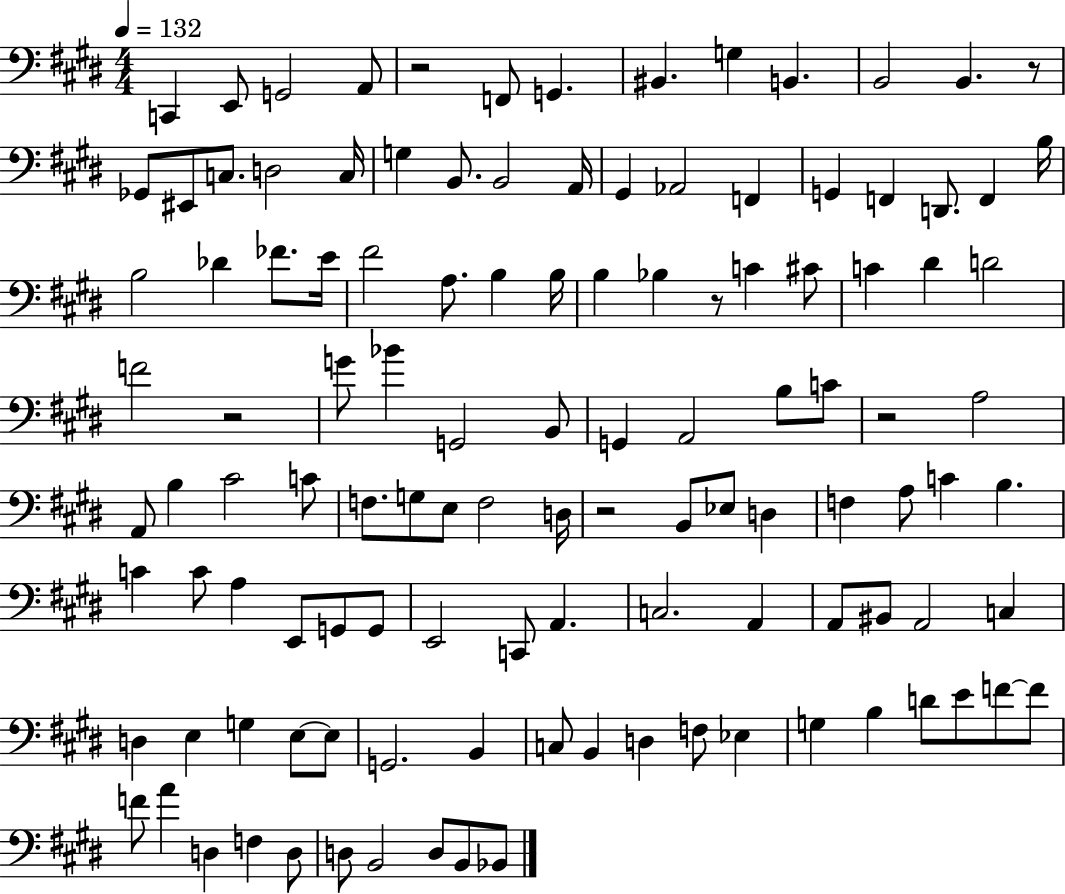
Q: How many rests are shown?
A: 6